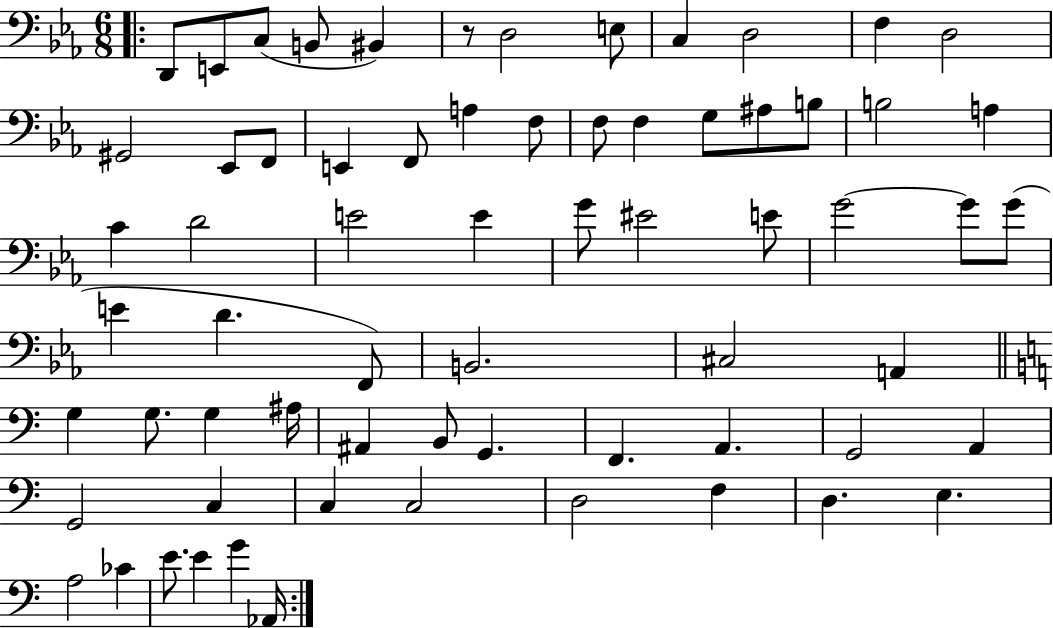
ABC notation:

X:1
T:
M:6/8
L:1/8
K:Eb clef=bass
|: D,, =E,, (C, =B,, ^B,,2) | z D,4 =E, | C,2 D,4 | F,2 D,4 |
^G,,4 E,, F,, | =E,,2 F,, =A,2 F, | F, F,2 G, ^A, =B, | =B,4 =A,2 |
C2 D4 | =E4 =E2 | G ^E4 =E | G4- G (G |
=E2 D3 F,,) | =B,,6 | ^C,4 =A,,2 ||
K:C clef=bass
G,2 G,3/2 G,2 ^A,/2 | ^A,,2 B,, G,,3 | F,,3 A,,3 | G,,4 A,,2 |
G,,4 C,2 | C,2 C,4 | D,4 F,2 | D,3 E,3 |
A,4 _C2 | E3/2 E2 G2 _A,,/2 :|